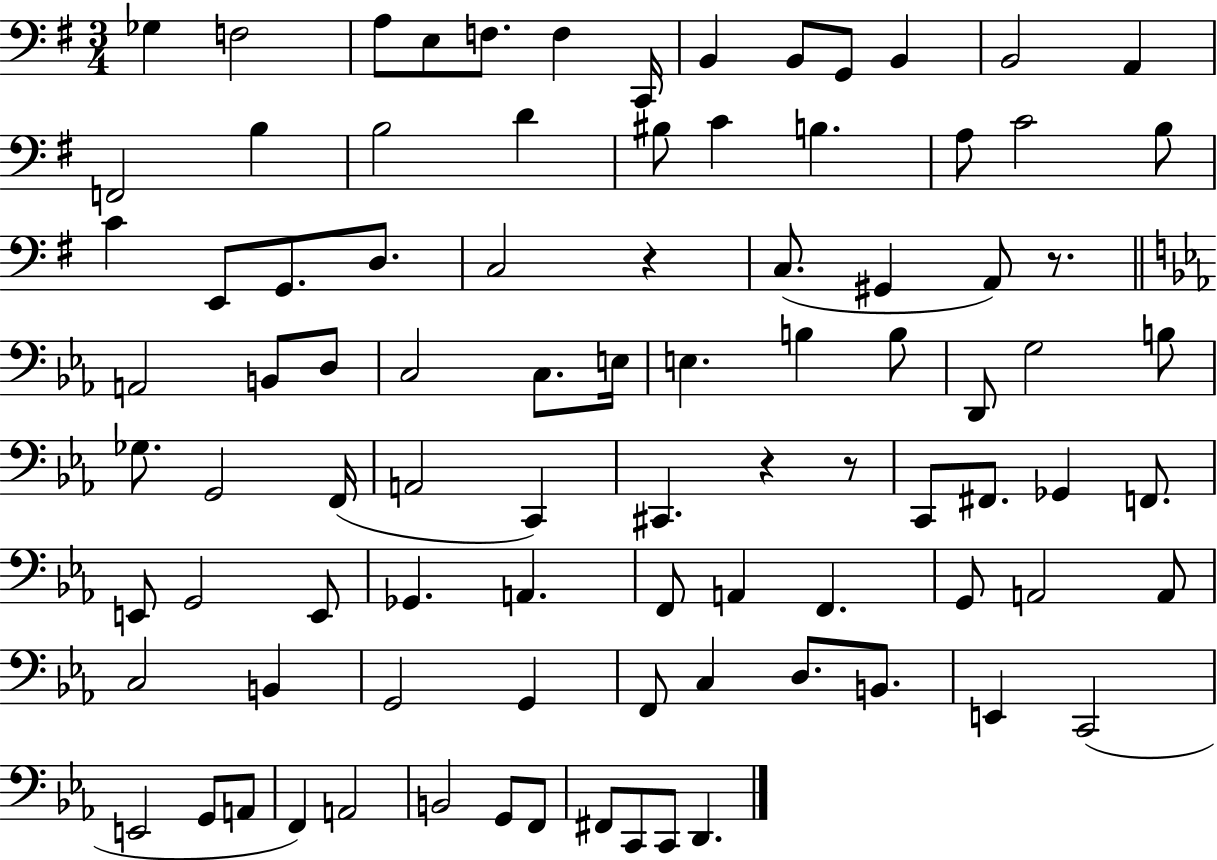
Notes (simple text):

Gb3/q F3/h A3/e E3/e F3/e. F3/q C2/s B2/q B2/e G2/e B2/q B2/h A2/q F2/h B3/q B3/h D4/q B#3/e C4/q B3/q. A3/e C4/h B3/e C4/q E2/e G2/e. D3/e. C3/h R/q C3/e. G#2/q A2/e R/e. A2/h B2/e D3/e C3/h C3/e. E3/s E3/q. B3/q B3/e D2/e G3/h B3/e Gb3/e. G2/h F2/s A2/h C2/q C#2/q. R/q R/e C2/e F#2/e. Gb2/q F2/e. E2/e G2/h E2/e Gb2/q. A2/q. F2/e A2/q F2/q. G2/e A2/h A2/e C3/h B2/q G2/h G2/q F2/e C3/q D3/e. B2/e. E2/q C2/h E2/h G2/e A2/e F2/q A2/h B2/h G2/e F2/e F#2/e C2/e C2/e D2/q.